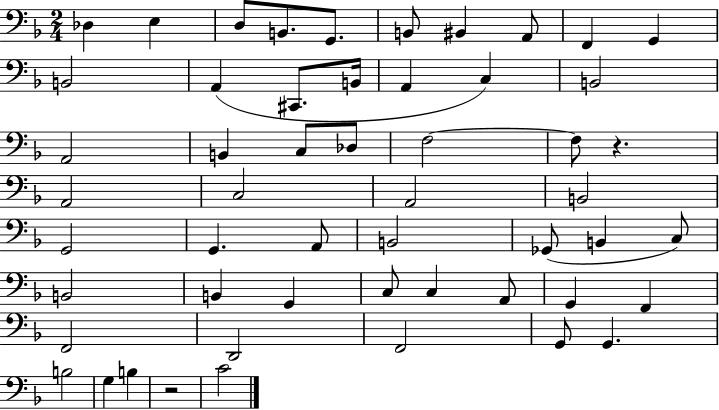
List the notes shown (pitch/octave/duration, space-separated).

Db3/q E3/q D3/e B2/e. G2/e. B2/e B#2/q A2/e F2/q G2/q B2/h A2/q C#2/e. B2/s A2/q C3/q B2/h A2/h B2/q C3/e Db3/e F3/h F3/e R/q. A2/h C3/h A2/h B2/h G2/h G2/q. A2/e B2/h Gb2/e B2/q C3/e B2/h B2/q G2/q C3/e C3/q A2/e G2/q F2/q F2/h D2/h F2/h G2/e G2/q. B3/h G3/q B3/q R/h C4/h